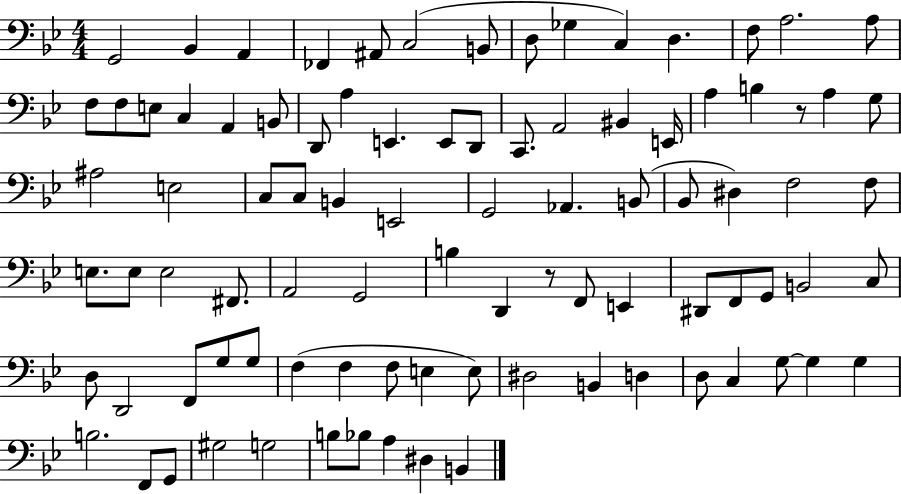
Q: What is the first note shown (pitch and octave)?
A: G2